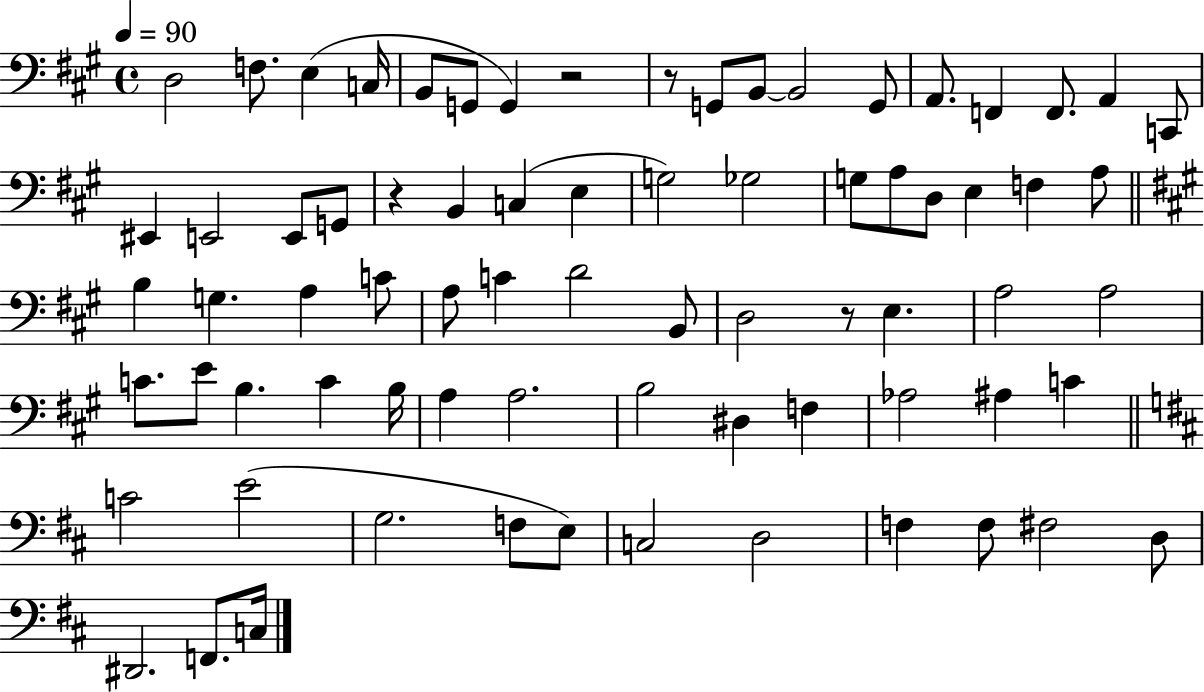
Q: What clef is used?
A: bass